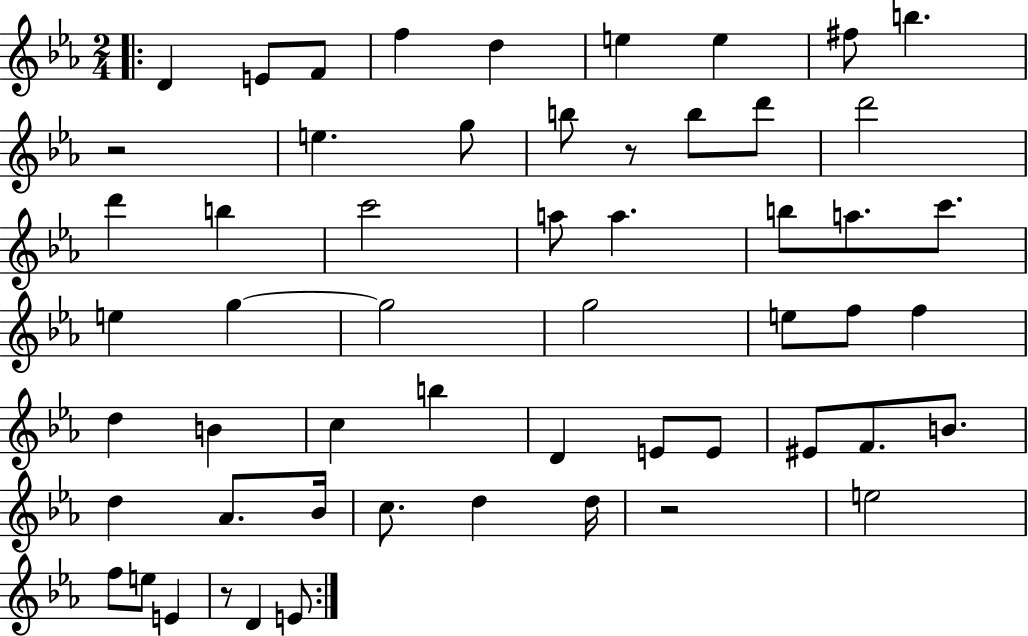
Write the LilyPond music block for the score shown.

{
  \clef treble
  \numericTimeSignature
  \time 2/4
  \key ees \major
  \repeat volta 2 { \bar ".|:" d'4 e'8 f'8 | f''4 d''4 | e''4 e''4 | fis''8 b''4. | \break r2 | e''4. g''8 | b''8 r8 b''8 d'''8 | d'''2 | \break d'''4 b''4 | c'''2 | a''8 a''4. | b''8 a''8. c'''8. | \break e''4 g''4~ | g''2 | g''2 | e''8 f''8 f''4 | \break d''4 b'4 | c''4 b''4 | d'4 e'8 e'8 | eis'8 f'8. b'8. | \break d''4 aes'8. bes'16 | c''8. d''4 d''16 | r2 | e''2 | \break f''8 e''8 e'4 | r8 d'4 e'8 | }
}